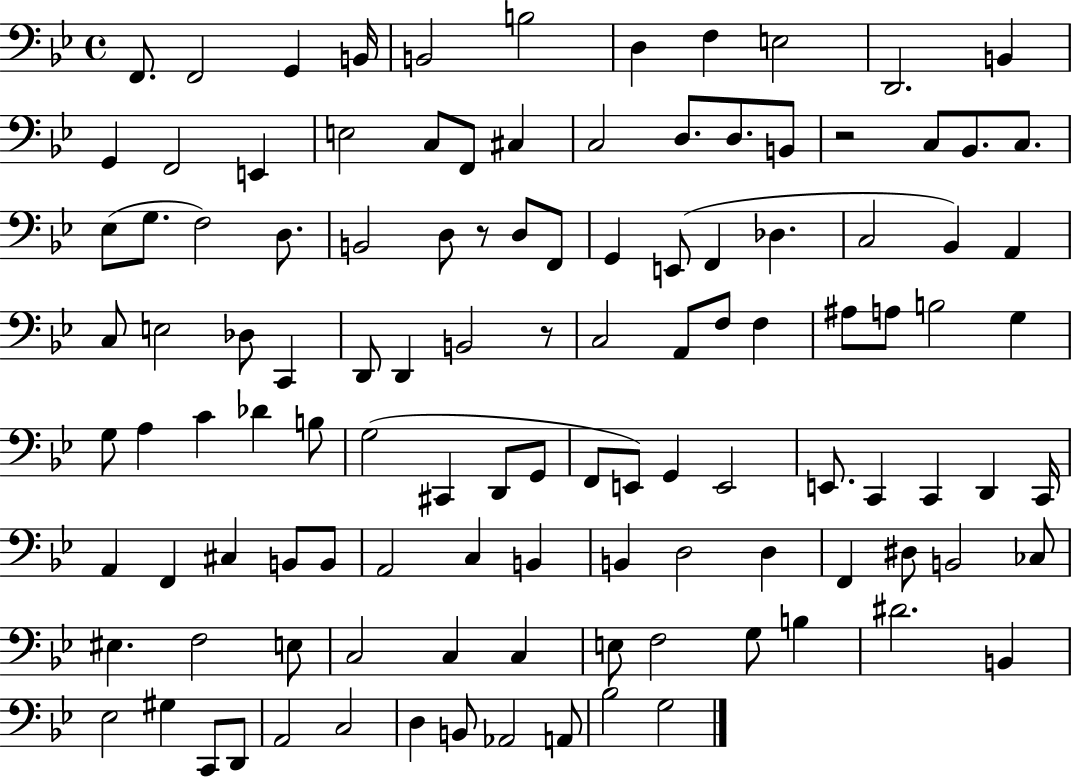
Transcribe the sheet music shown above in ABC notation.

X:1
T:
M:C
L:1/8
K:Bb clef=bass
F,,3/2 F,,4 G,,2 =B,,/2 | =B,,4 =B,4 | D,2 F,2 =E,4 | D,,6 =B,,2 |
G,,2 F,,4 =E,,2 | =E,4 C, F,, ^C,2 | C,4 D,3/2 D,3/2 =B,, | z4 C, B,,3/2 C,3/2 |
(E, G,3/2 F,4) D,3/2 | =B,,4 D, z D, F,, | G,,2 (=E,, F,,2 _D,3 | C,4 B,,2) A,,2 |
C, =E,4 _D, C,,2 | D,, D,,2 =B,,4 z | C,4 A,, F, F,2 | ^A, =A, =B,4 G,2 |
G, A,2 C2 _D2 =B, | (G,4 ^C,,2 D,, G,, | F,, =E,,) G,,2 =E,,4 | =E,,3/2 C,,2 C,,2 D,,2 C,,/2 |
A,,2 F,,2 ^C,2 =B,, =B,, | A,,4 C,2 =B,,2 | =B,,2 D,4 D,2 | F,,2 ^D, =B,,4 _C, |
^E,3 F,4 =E, | C,4 C,2 C,2 | =E, F,4 G, =B,2 | ^D6 =B,,2 |
E,4 ^G,2 C,, D,, | A,,4 C,4 | D,2 =B,, _A,,4 =A,, | B,4 G,4 |]